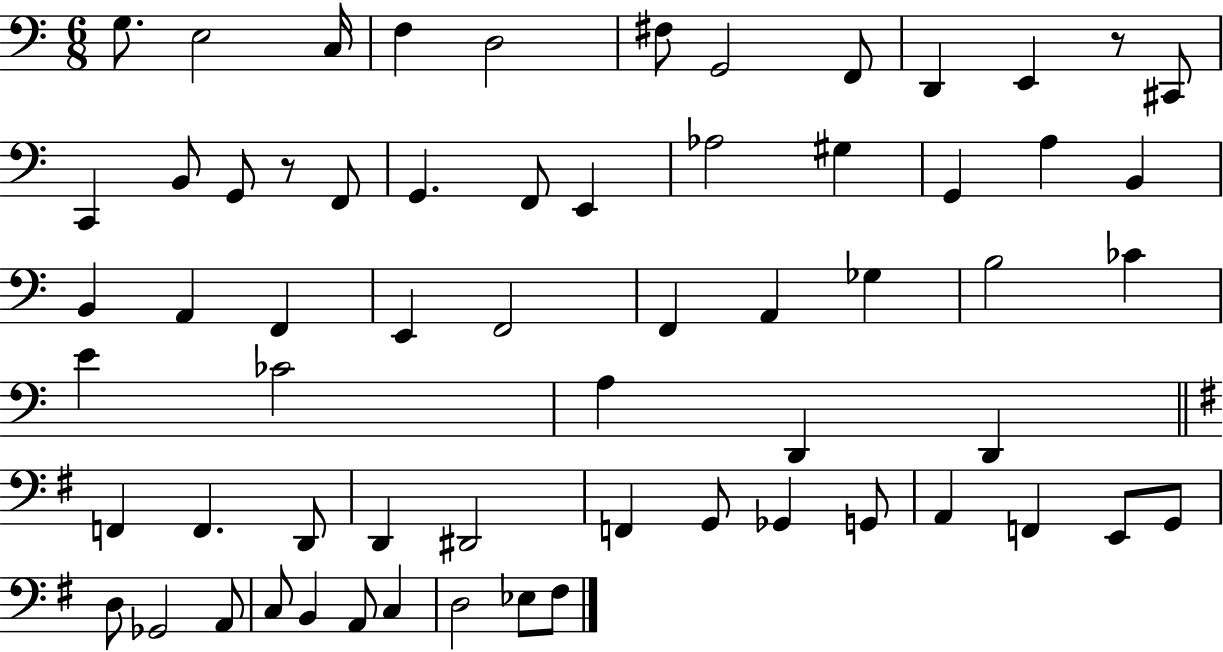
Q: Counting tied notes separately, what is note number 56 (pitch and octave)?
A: B2